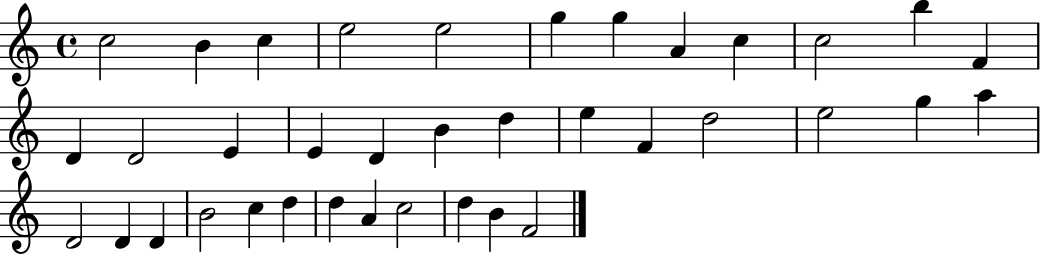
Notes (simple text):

C5/h B4/q C5/q E5/h E5/h G5/q G5/q A4/q C5/q C5/h B5/q F4/q D4/q D4/h E4/q E4/q D4/q B4/q D5/q E5/q F4/q D5/h E5/h G5/q A5/q D4/h D4/q D4/q B4/h C5/q D5/q D5/q A4/q C5/h D5/q B4/q F4/h